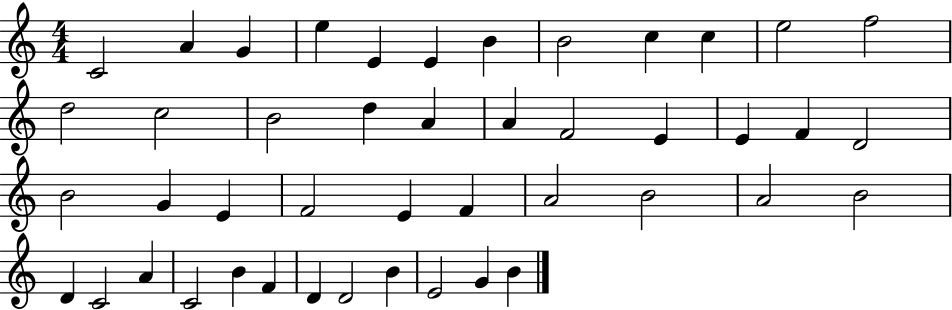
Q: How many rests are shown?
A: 0